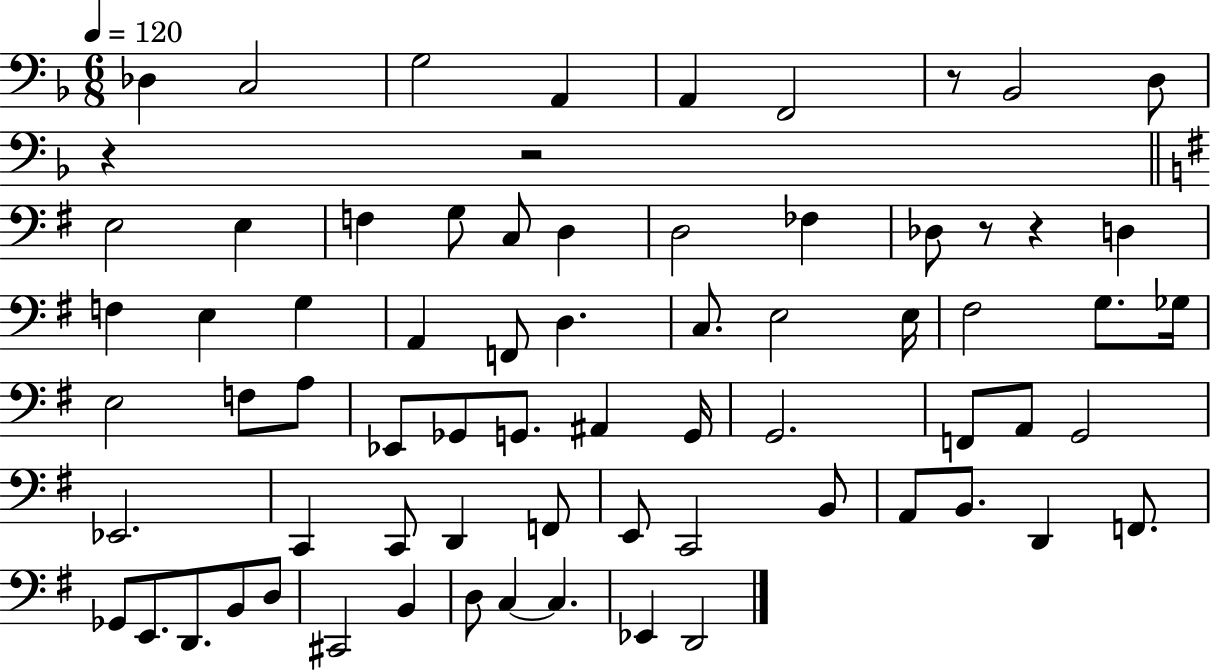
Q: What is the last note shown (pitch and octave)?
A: D2